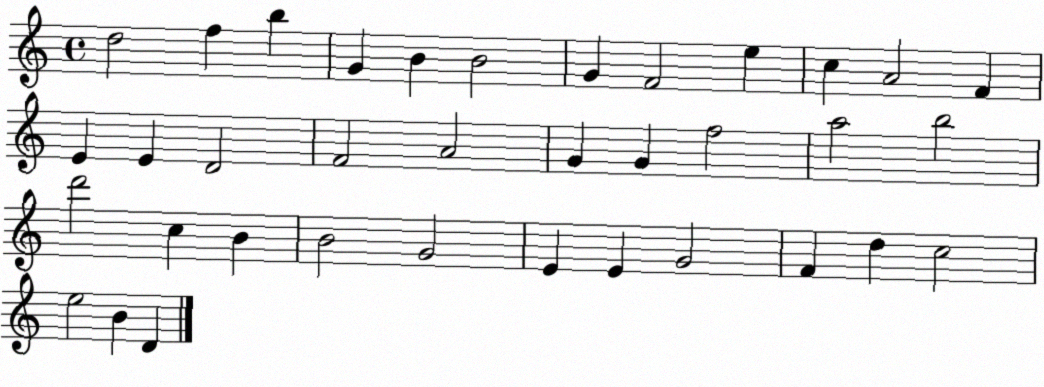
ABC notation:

X:1
T:
M:C
L:1/8
K:C
d4 f2 b2 | G2 B2 B4 | G2 F4 e2 | c2 A4 F2 |
E2 E2 D4 | F4 A4 | G2 G2 f4 | a4 b4 |
d'4 c2 B2 | B4 G4 | E2 E2 G4 | F2 d2 c4 |
e4 B2 D2 |]